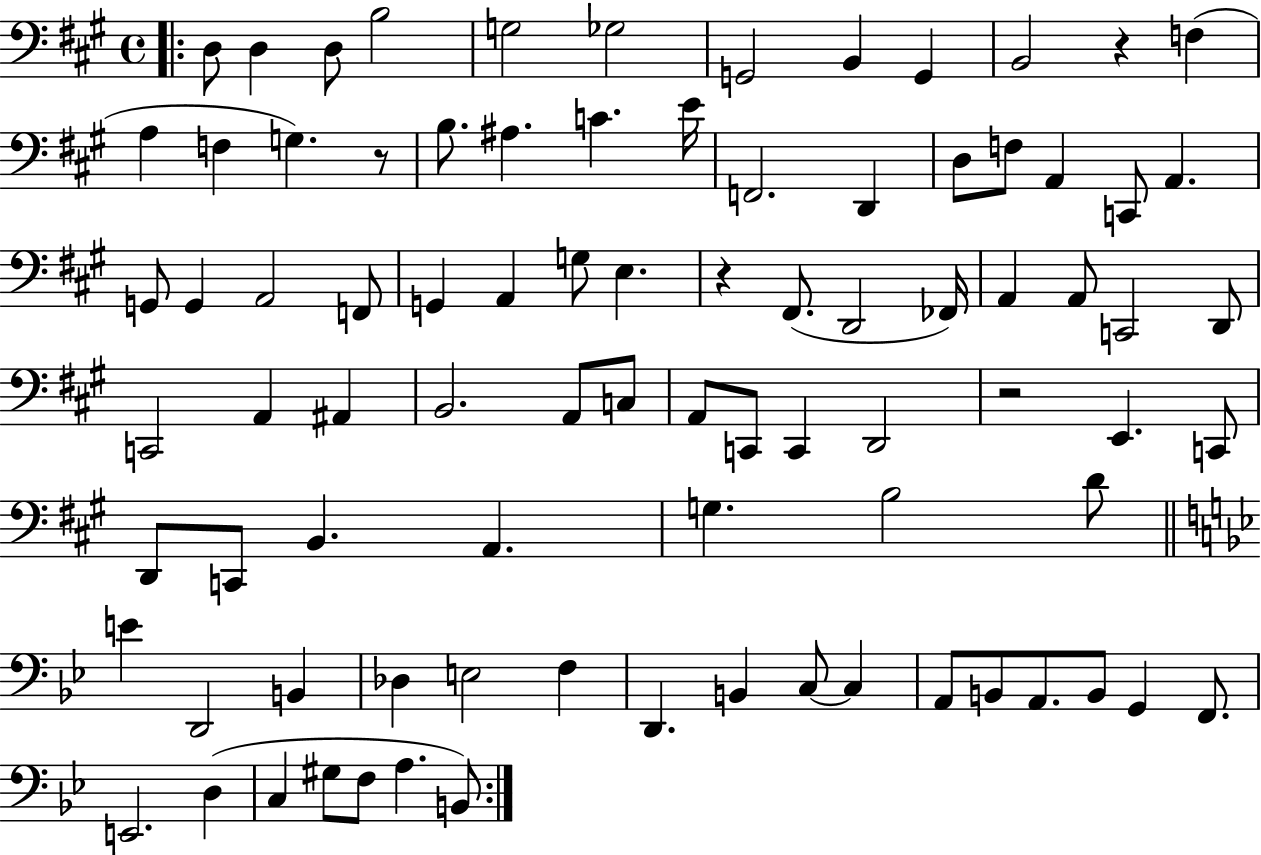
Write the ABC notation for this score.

X:1
T:
M:C
L:1/8
K:A clef=bass
|: D, D,2 D, B,4 | =G,4 _G,4 | =G,,4 B,,2 =G,,2 | B,,4 z2 (=F,2 |
A,2 =F,2 =G,3) z | B,3/2 ^A,3 =C3 E/2 | =F,,6 D,,2 | D, =F, A,,2 =C,, A,,3 |
=G,, =G,,2 A,,4 =F,, | =G,,2 A,,2 =G, E,3 | z2 (F,,3/2 D,,4 _F,,/2) | A,,2 A,, =C,,4 D,, |
=C,,4 A,,2 ^A,,2 | B,,6 A,, =C, | A,, =C,, =C,,2 D,,4 | z4 E,,3 =C,, |
D,, =C,, B,,3 A,,3 | =G,3 B,4 D ||
K:Gm clef=bass
=E2 D,,4 =B,,2 | _D,2 =E,4 F,2 | D,,3 =B,,2 C,- C,2 | A,, =B,, A,,3/2 =B,, G,,2 F,,3/2 |
=E,,6 (D,2 | C,2 ^G, F, A,3 =B,,) :|